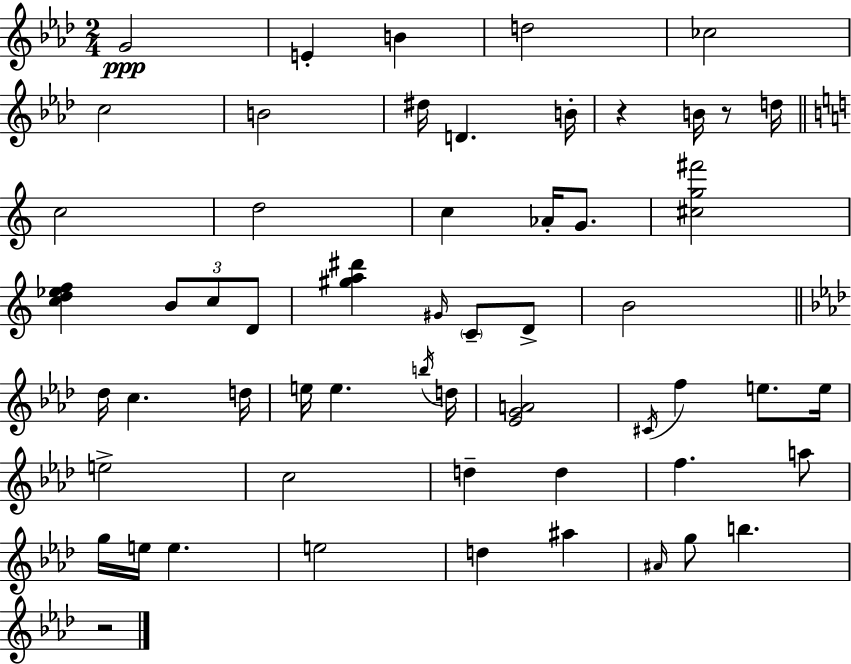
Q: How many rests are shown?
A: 3